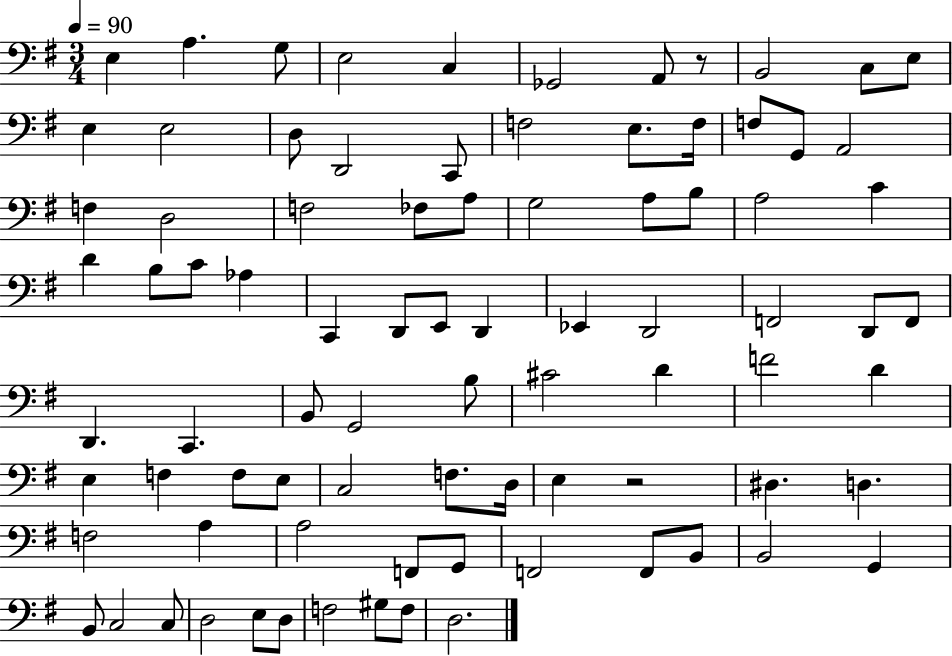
{
  \clef bass
  \numericTimeSignature
  \time 3/4
  \key g \major
  \tempo 4 = 90
  e4 a4. g8 | e2 c4 | ges,2 a,8 r8 | b,2 c8 e8 | \break e4 e2 | d8 d,2 c,8 | f2 e8. f16 | f8 g,8 a,2 | \break f4 d2 | f2 fes8 a8 | g2 a8 b8 | a2 c'4 | \break d'4 b8 c'8 aes4 | c,4 d,8 e,8 d,4 | ees,4 d,2 | f,2 d,8 f,8 | \break d,4. c,4. | b,8 g,2 b8 | cis'2 d'4 | f'2 d'4 | \break e4 f4 f8 e8 | c2 f8. d16 | e4 r2 | dis4. d4. | \break f2 a4 | a2 f,8 g,8 | f,2 f,8 b,8 | b,2 g,4 | \break b,8 c2 c8 | d2 e8 d8 | f2 gis8 f8 | d2. | \break \bar "|."
}